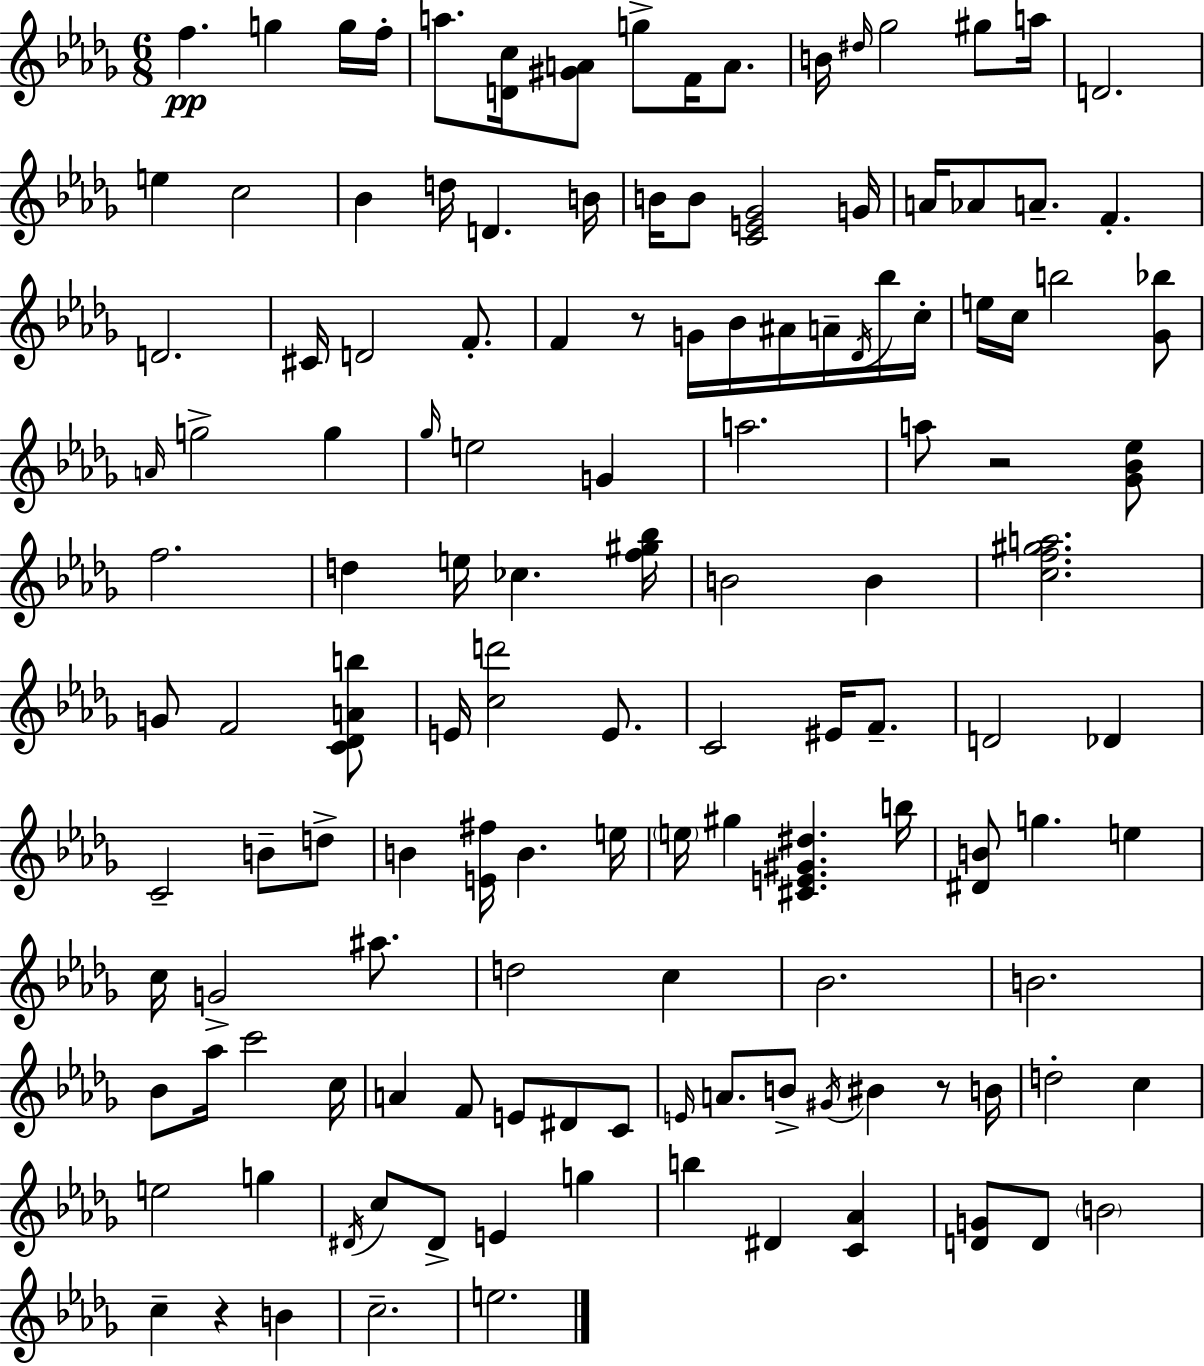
X:1
T:
M:6/8
L:1/8
K:Bbm
!pp!f3 =g2 =g/2 .f/2 | =a3/2 [=Dc]/2 [^G=A] !accent!=g F/2 =A3/2 | =B/2 {^d/2} g4 ^g =a/2 | =D6 |
=e2 c4 | B2 =d/2 =D3 =B/2 | =B/2 =B [C=EG]4 =G/2 | =A/2 _A !tenuto!=A3/2 .F3 |
=D6 | ^C/2 =D4 .F3/2 | F2 z =G/2 B/2 ^A/2 !tenuto!=A/2 {/D/2} b/2 .c/2 | =e/2 c/2 =b4 [G_b] |
{=A/2} !accent!=g4 =g2 | {g/2} =e4 =G2 | =a6 | =a z4 [GBe] |
f6 | =d2 =e/2 _c3 [f^gb]/2 | =B4 =B2 | [cf^g=a]6 |
=G F4 [CD=A=b] | =E/2 [c=d']4 =E3/2 | C4 ^E/2 !tenuto!F3/2 | =D4 _D2 |
!tenuto!C4 !tenuto!=B !accent!=d | =B2 [=E^f]/2 =B3 =e/2 | =e/2 ^g2 [^C=E^G^d]3 =b/2 | [^D=B] =g3 =e2 |
c/2 !accent!=G4 ^a3/2 | =d4 c2 | B6 | =B6 |
B a/2 c'4 c/2 | =A2 F =E ^D C | {=E/2} =A3/2 !accent!=B {/^G/2} ^B2 z =B/2 | .=d4 c2 |
=e4 =g2 | {/^D/2} c !accent!^D =E2 =g2 | =b2 ^D2 [CA]2 | [=D=G] =D =B4 |
!tenuto!c2 z2 =B2 | !tenuto!c6 | =e6 |]